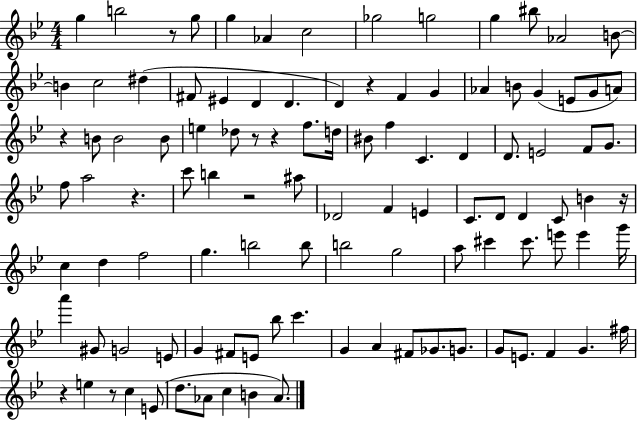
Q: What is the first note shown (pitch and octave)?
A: G5